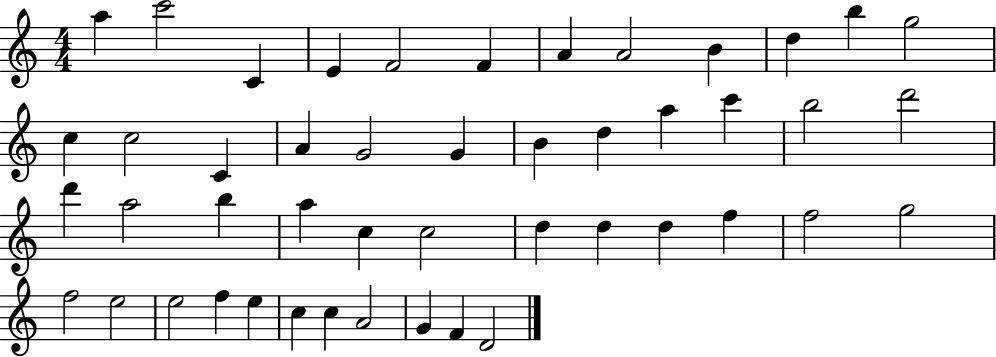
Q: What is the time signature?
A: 4/4